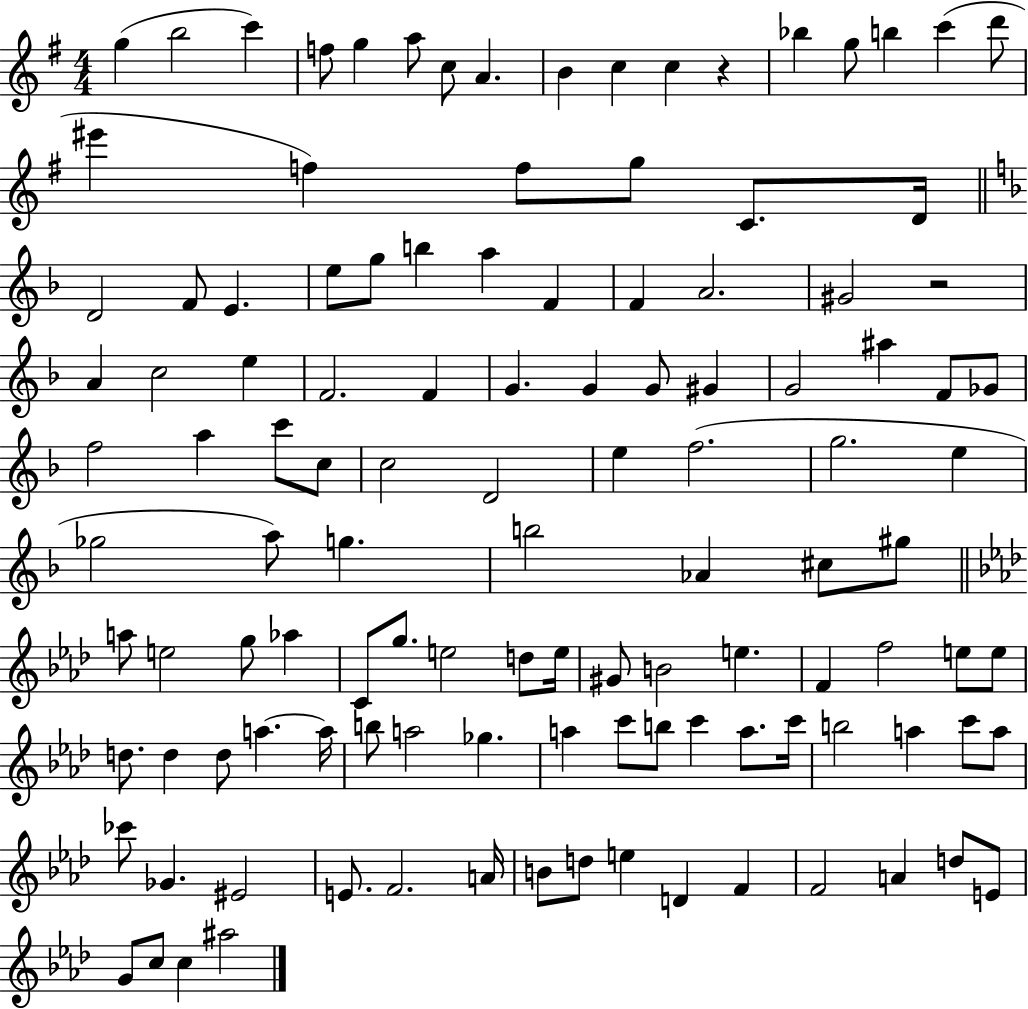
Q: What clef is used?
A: treble